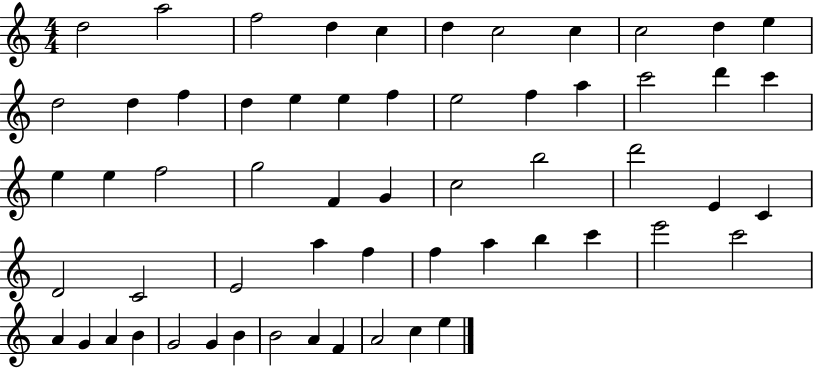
D5/h A5/h F5/h D5/q C5/q D5/q C5/h C5/q C5/h D5/q E5/q D5/h D5/q F5/q D5/q E5/q E5/q F5/q E5/h F5/q A5/q C6/h D6/q C6/q E5/q E5/q F5/h G5/h F4/q G4/q C5/h B5/h D6/h E4/q C4/q D4/h C4/h E4/h A5/q F5/q F5/q A5/q B5/q C6/q E6/h C6/h A4/q G4/q A4/q B4/q G4/h G4/q B4/q B4/h A4/q F4/q A4/h C5/q E5/q